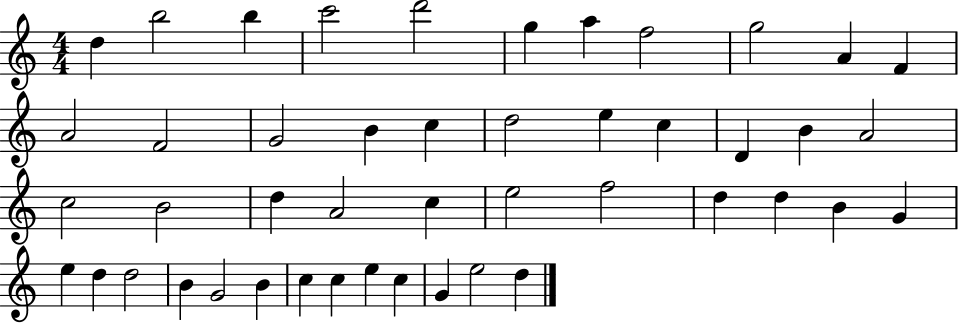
{
  \clef treble
  \numericTimeSignature
  \time 4/4
  \key c \major
  d''4 b''2 b''4 | c'''2 d'''2 | g''4 a''4 f''2 | g''2 a'4 f'4 | \break a'2 f'2 | g'2 b'4 c''4 | d''2 e''4 c''4 | d'4 b'4 a'2 | \break c''2 b'2 | d''4 a'2 c''4 | e''2 f''2 | d''4 d''4 b'4 g'4 | \break e''4 d''4 d''2 | b'4 g'2 b'4 | c''4 c''4 e''4 c''4 | g'4 e''2 d''4 | \break \bar "|."
}